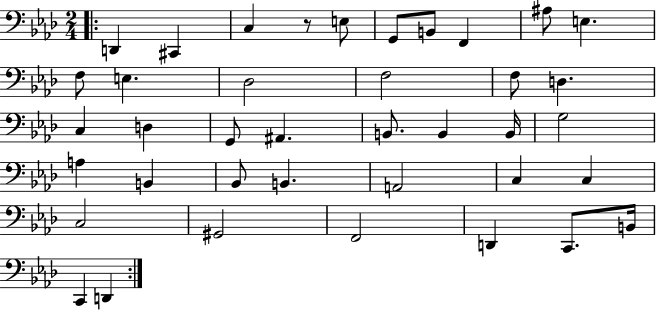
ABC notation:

X:1
T:
M:2/4
L:1/8
K:Ab clef=bass
|: =D,,2 ^C,,2 | C,2 z =E, | G,, =B,, F,,2 | ^A, =E,3 |
F, =E,3 | D,4 | F,4 | F, =D,3 |
C,2 =D,2 | G,, ^A,,3 | =B,,3/2 =B,,2 =B,,/2 | G,4 |
=A,2 =B,,2 | B,, =B,,3 | =A,,4 | C,2 C,2 |
C,4 | ^G,,4 | F,,4 | =D,,2 C,,3/2 =B,,/2 |
C,,2 =D,,2 :|